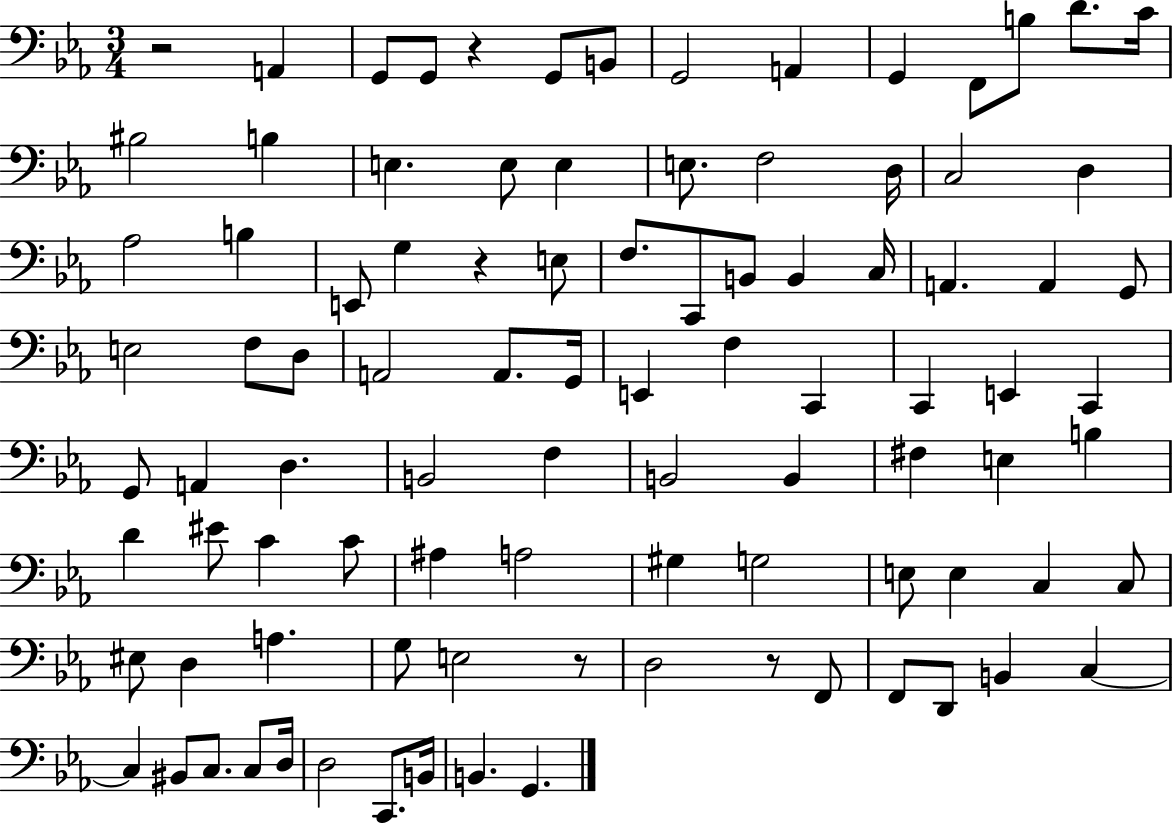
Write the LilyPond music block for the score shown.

{
  \clef bass
  \numericTimeSignature
  \time 3/4
  \key ees \major
  r2 a,4 | g,8 g,8 r4 g,8 b,8 | g,2 a,4 | g,4 f,8 b8 d'8. c'16 | \break bis2 b4 | e4. e8 e4 | e8. f2 d16 | c2 d4 | \break aes2 b4 | e,8 g4 r4 e8 | f8. c,8 b,8 b,4 c16 | a,4. a,4 g,8 | \break e2 f8 d8 | a,2 a,8. g,16 | e,4 f4 c,4 | c,4 e,4 c,4 | \break g,8 a,4 d4. | b,2 f4 | b,2 b,4 | fis4 e4 b4 | \break d'4 eis'8 c'4 c'8 | ais4 a2 | gis4 g2 | e8 e4 c4 c8 | \break eis8 d4 a4. | g8 e2 r8 | d2 r8 f,8 | f,8 d,8 b,4 c4~ | \break c4 bis,8 c8. c8 d16 | d2 c,8. b,16 | b,4. g,4. | \bar "|."
}